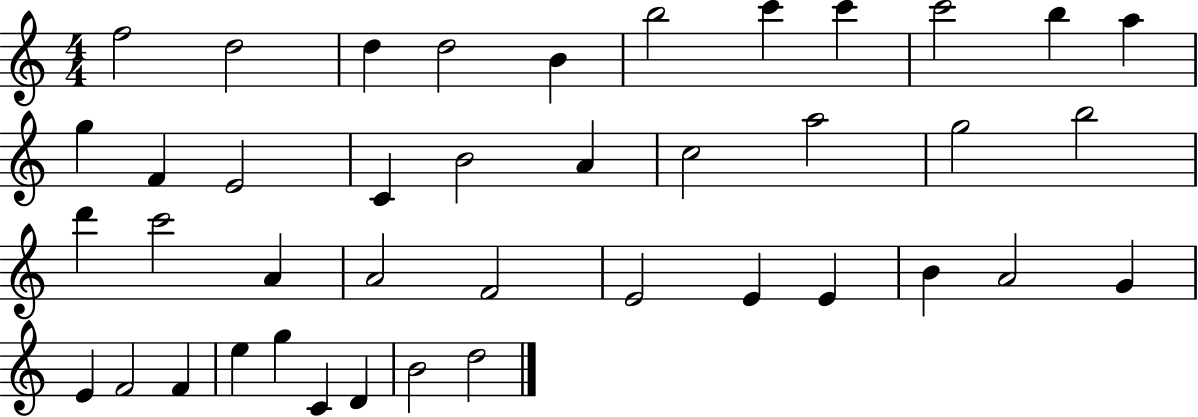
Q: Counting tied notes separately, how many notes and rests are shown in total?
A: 41